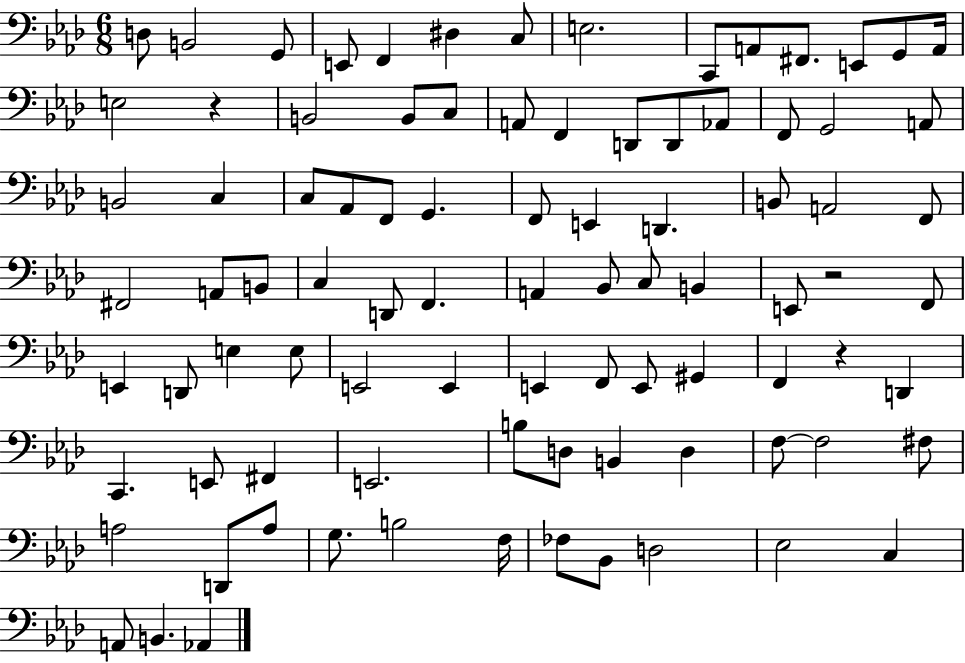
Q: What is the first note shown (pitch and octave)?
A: D3